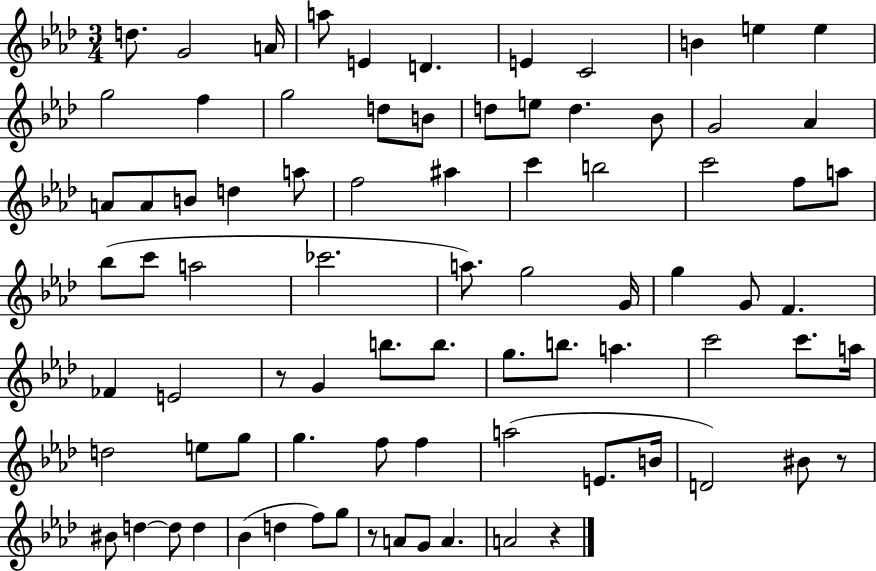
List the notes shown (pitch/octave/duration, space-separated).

D5/e. G4/h A4/s A5/e E4/q D4/q. E4/q C4/h B4/q E5/q E5/q G5/h F5/q G5/h D5/e B4/e D5/e E5/e D5/q. Bb4/e G4/h Ab4/q A4/e A4/e B4/e D5/q A5/e F5/h A#5/q C6/q B5/h C6/h F5/e A5/e Bb5/e C6/e A5/h Cb6/h. A5/e. G5/h G4/s G5/q G4/e F4/q. Fb4/q E4/h R/e G4/q B5/e. B5/e. G5/e. B5/e. A5/q. C6/h C6/e. A5/s D5/h E5/e G5/e G5/q. F5/e F5/q A5/h E4/e. B4/s D4/h B#4/e R/e B#4/e D5/q D5/e D5/q Bb4/q D5/q F5/e G5/e R/e A4/e G4/e A4/q. A4/h R/q